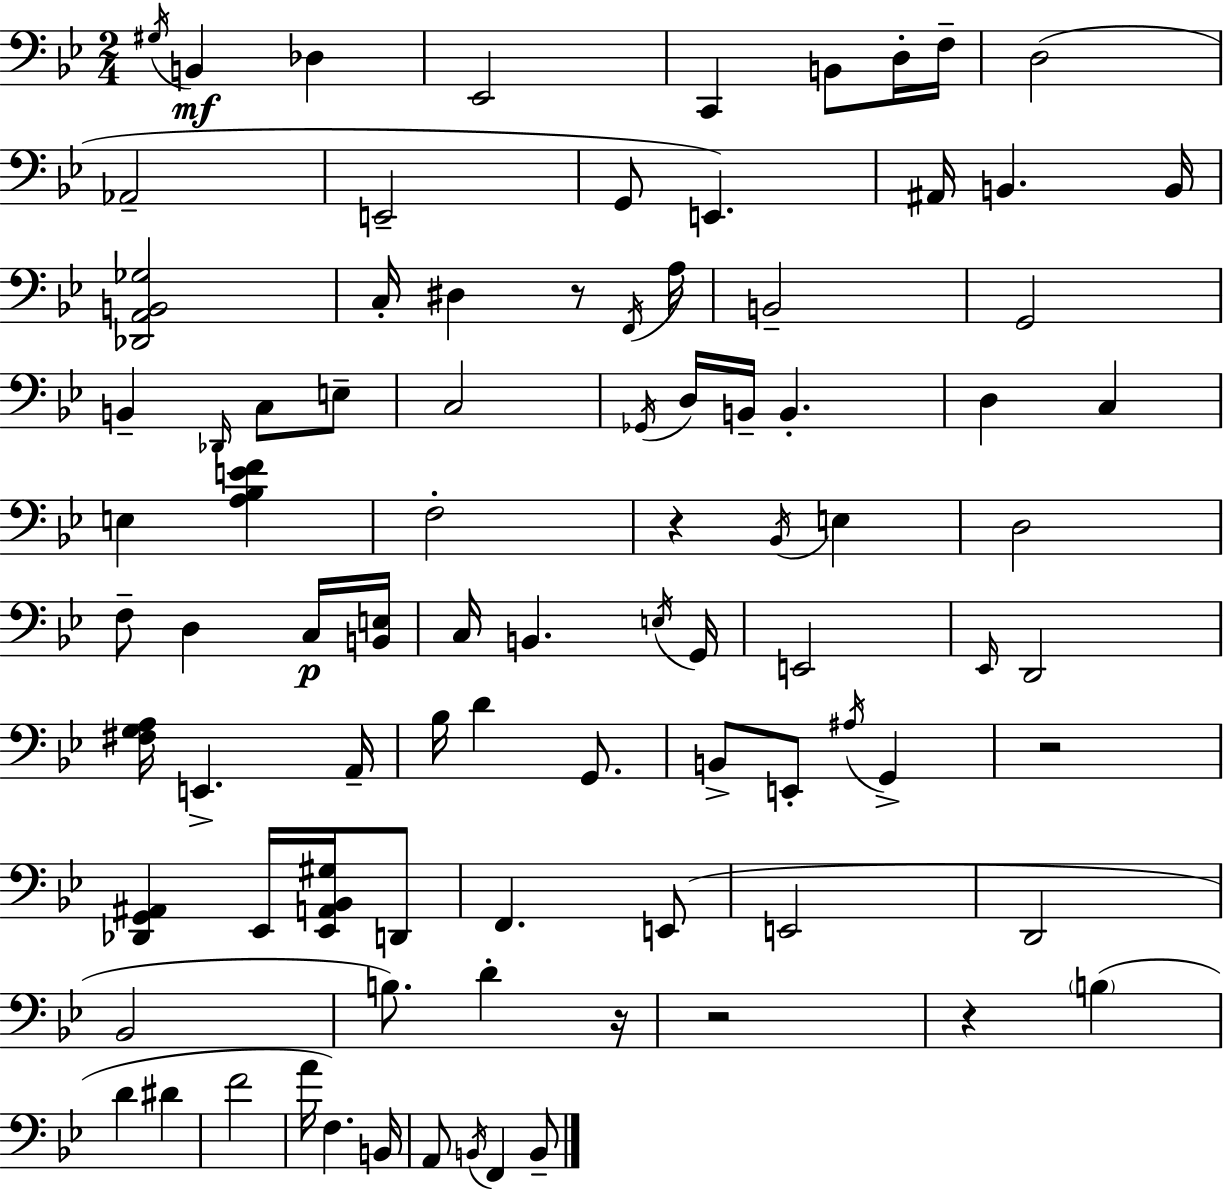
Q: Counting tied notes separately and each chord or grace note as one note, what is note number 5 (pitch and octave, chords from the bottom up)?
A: C2